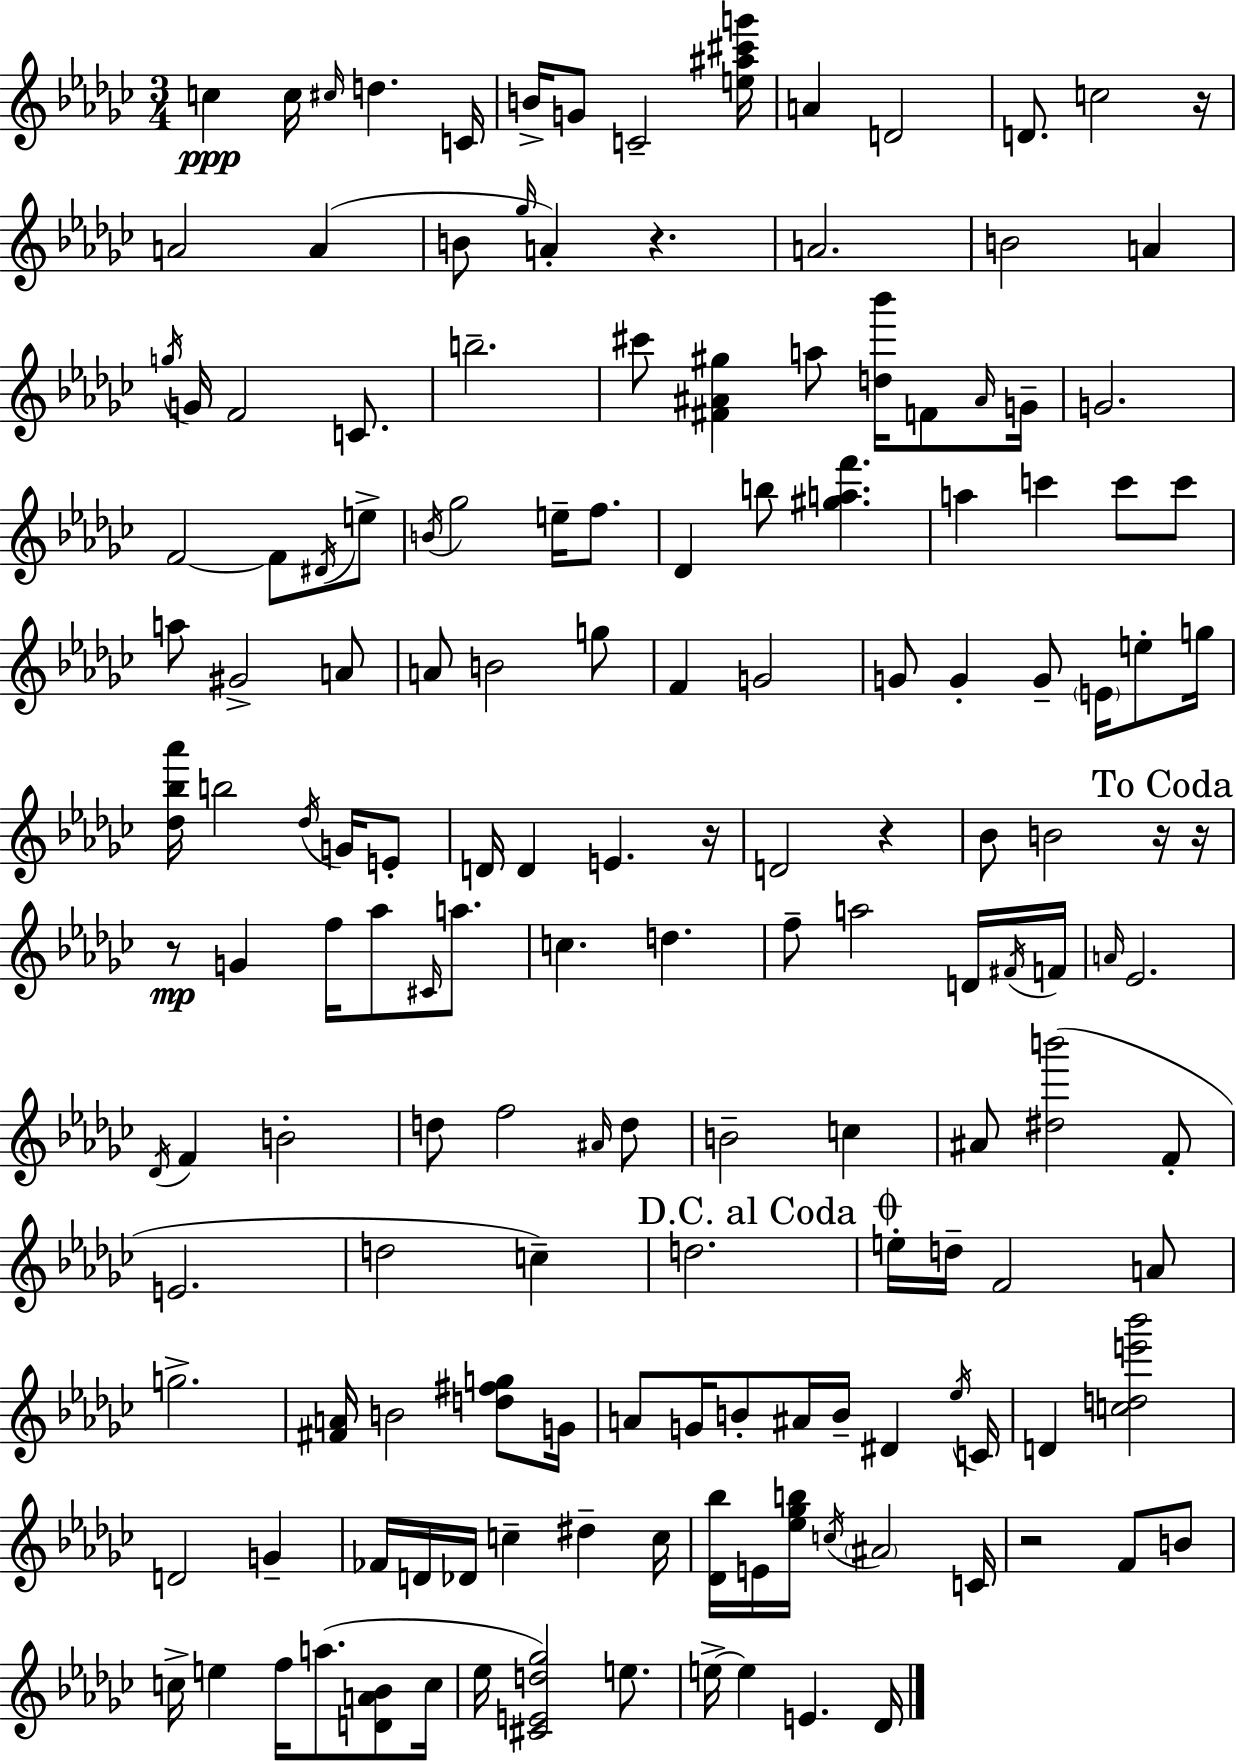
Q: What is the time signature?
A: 3/4